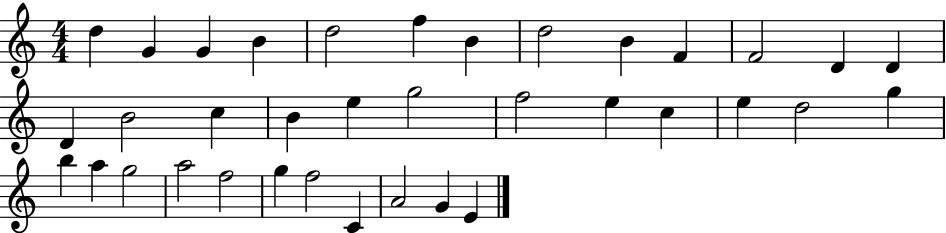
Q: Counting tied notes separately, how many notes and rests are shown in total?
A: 36